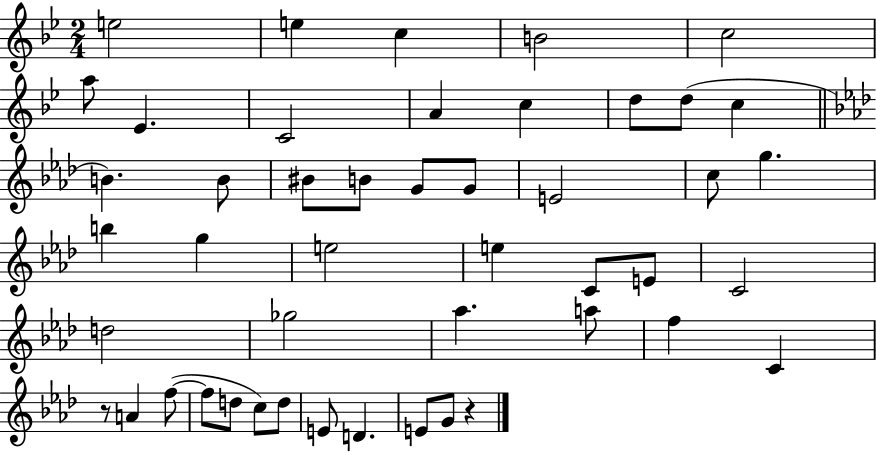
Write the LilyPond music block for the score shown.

{
  \clef treble
  \numericTimeSignature
  \time 2/4
  \key bes \major
  e''2 | e''4 c''4 | b'2 | c''2 | \break a''8 ees'4. | c'2 | a'4 c''4 | d''8 d''8( c''4 | \break \bar "||" \break \key aes \major b'4.) b'8 | bis'8 b'8 g'8 g'8 | e'2 | c''8 g''4. | \break b''4 g''4 | e''2 | e''4 c'8 e'8 | c'2 | \break d''2 | ges''2 | aes''4. a''8 | f''4 c'4 | \break r8 a'4 f''8~( | f''8 d''8 c''8) d''8 | e'8 d'4. | e'8 g'8 r4 | \break \bar "|."
}